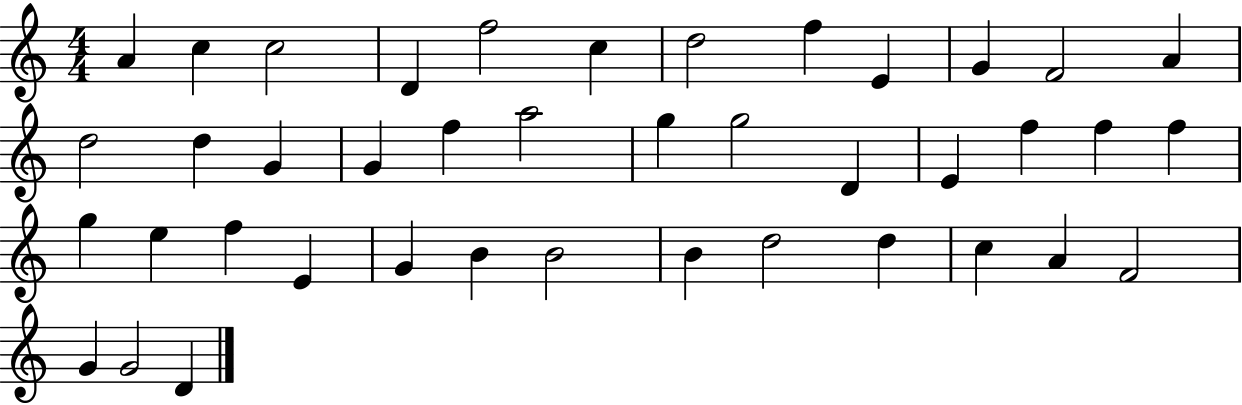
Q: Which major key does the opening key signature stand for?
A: C major